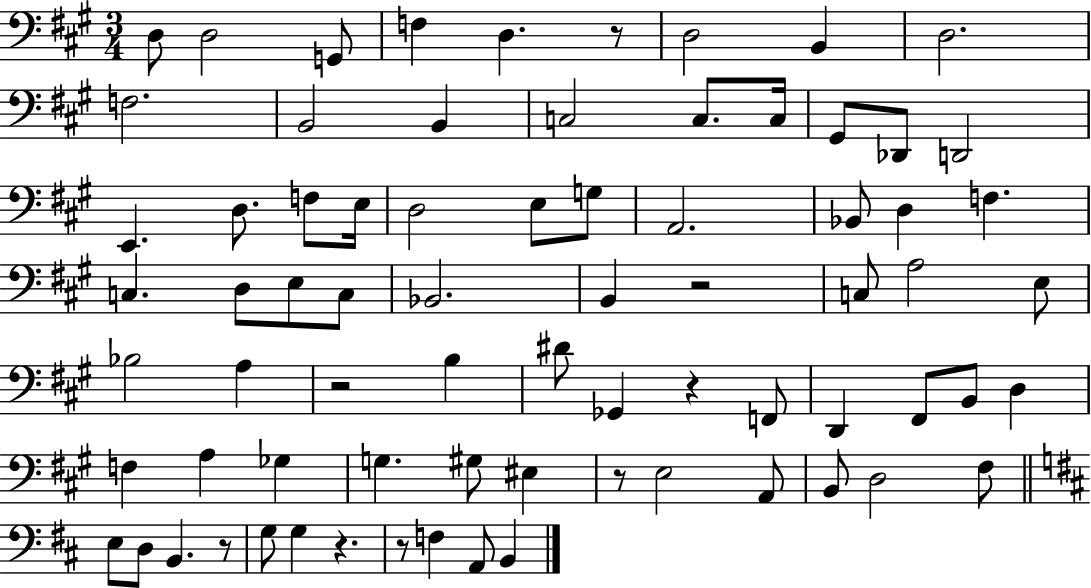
D3/e D3/h G2/e F3/q D3/q. R/e D3/h B2/q D3/h. F3/h. B2/h B2/q C3/h C3/e. C3/s G#2/e Db2/e D2/h E2/q. D3/e. F3/e E3/s D3/h E3/e G3/e A2/h. Bb2/e D3/q F3/q. C3/q. D3/e E3/e C3/e Bb2/h. B2/q R/h C3/e A3/h E3/e Bb3/h A3/q R/h B3/q D#4/e Gb2/q R/q F2/e D2/q F#2/e B2/e D3/q F3/q A3/q Gb3/q G3/q. G#3/e E#3/q R/e E3/h A2/e B2/e D3/h F#3/e E3/e D3/e B2/q. R/e G3/e G3/q R/q. R/e F3/q A2/e B2/q